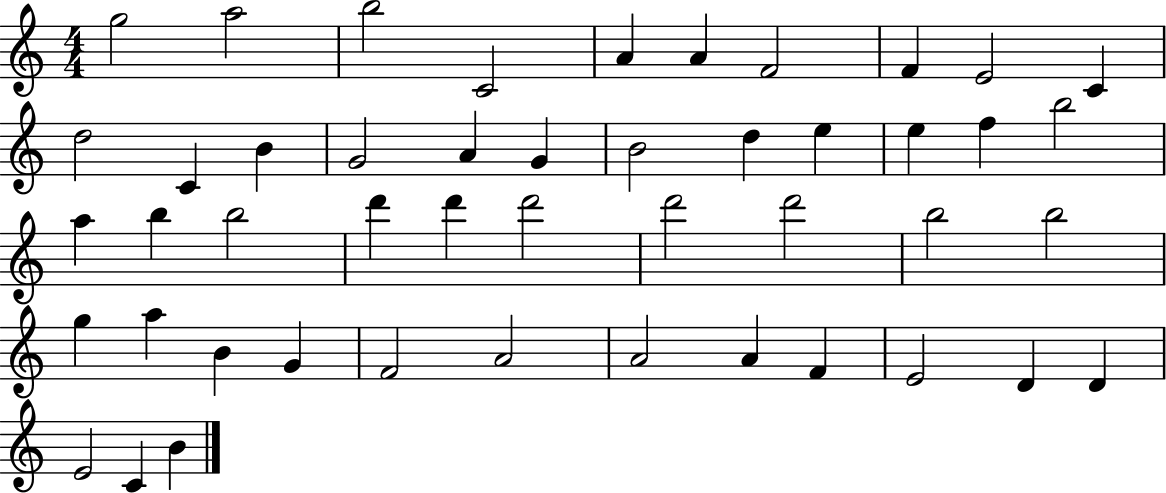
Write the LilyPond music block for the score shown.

{
  \clef treble
  \numericTimeSignature
  \time 4/4
  \key c \major
  g''2 a''2 | b''2 c'2 | a'4 a'4 f'2 | f'4 e'2 c'4 | \break d''2 c'4 b'4 | g'2 a'4 g'4 | b'2 d''4 e''4 | e''4 f''4 b''2 | \break a''4 b''4 b''2 | d'''4 d'''4 d'''2 | d'''2 d'''2 | b''2 b''2 | \break g''4 a''4 b'4 g'4 | f'2 a'2 | a'2 a'4 f'4 | e'2 d'4 d'4 | \break e'2 c'4 b'4 | \bar "|."
}